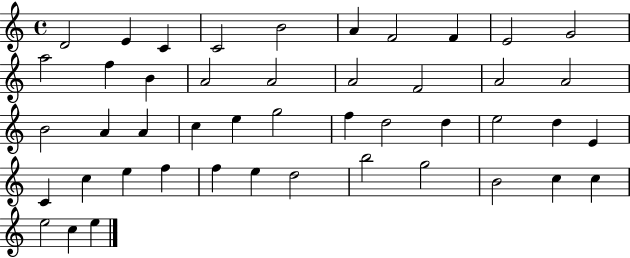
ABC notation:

X:1
T:
M:C
L:1/8
K:C
D4 E2 C2 | C4 B4 | A2 F4 F2 | E4 G4 |
a4 f2 B2 | A4 A4 | A4 F4 | A4 A4 |
B4 A2 A2 | c2 e2 g4 | f2 d4 d2 | e4 d2 E2 |
C2 c2 e2 f2 | f2 e2 d4 | b4 g4 | B4 c2 c2 |
e4 c2 e2 |]